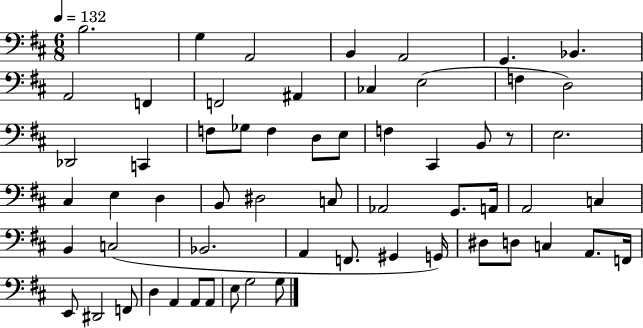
{
  \clef bass
  \numericTimeSignature
  \time 6/8
  \key d \major
  \tempo 4 = 132
  b2. | g4 a,2 | b,4 a,2 | g,4. bes,4. | \break a,2 f,4 | f,2 ais,4 | ces4 e2( | f4 d2) | \break des,2 c,4 | f8 ges8 f4 d8 e8 | f4 cis,4 b,8 r8 | e2. | \break cis4 e4 d4 | b,8 dis2 c8 | aes,2 g,8. a,16 | a,2 c4 | \break b,4 c2( | bes,2. | a,4 f,8. gis,4 g,16) | dis8 d8 c4 a,8. f,16 | \break e,8 dis,2 f,8 | d4 a,4 a,8 a,8 | e8 g2 g8 | \bar "|."
}